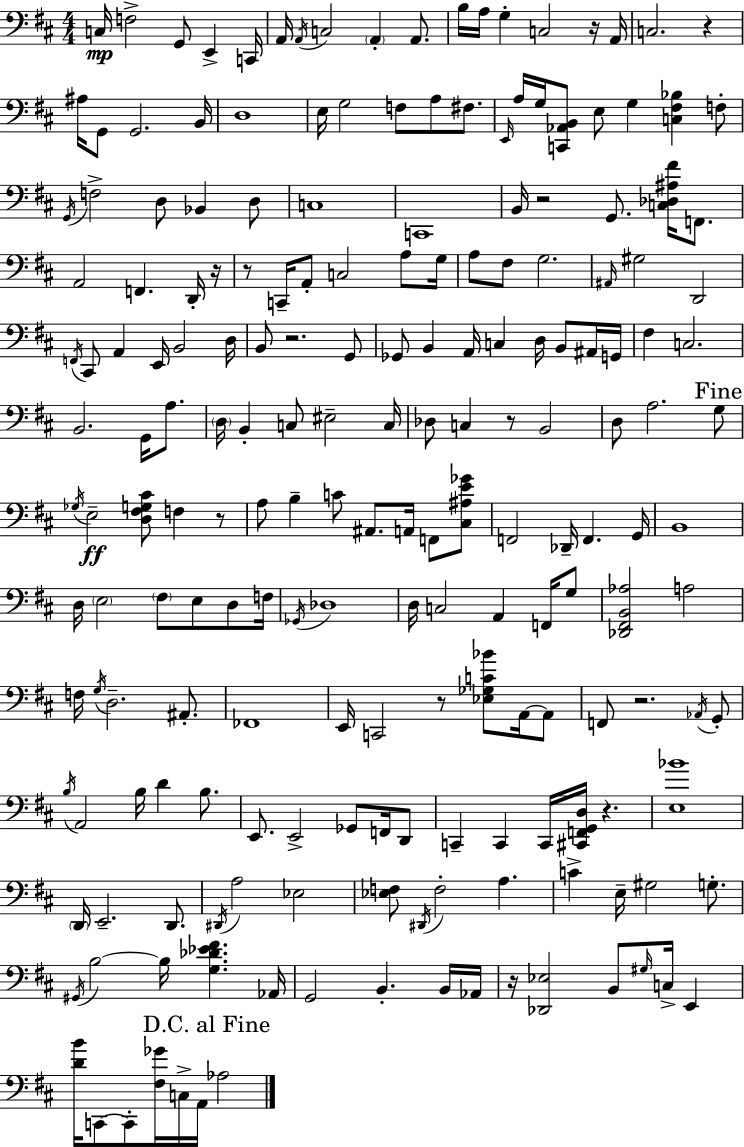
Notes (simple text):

C3/s F3/h G2/e E2/q C2/s A2/s {A2/s} C3/h A2/q A2/e. B3/s A3/s G3/q C3/h R/s A2/s C3/h. R/q A#3/s G2/e G2/h. B2/s D3/w E3/s G3/h F3/e A3/e F#3/e. {E2/s} A3/s G3/s [C2,Ab2,B2]/e E3/e G3/q [C3,F#3,Bb3]/q F3/e {G2/s} F3/h D3/e Bb2/q D3/e C3/w C2/w B2/s R/h G2/e. [C3,Db3,A#3,F#4]/s F2/e. A2/h F2/q. D2/s R/s R/e C2/s A2/e C3/h A3/e G3/s A3/e F#3/e G3/h. {A#2/s} G#3/h D2/h {F2/s} C#2/e A2/q E2/s B2/h D3/s B2/e R/h. G2/e Gb2/e B2/q A2/s C3/q D3/s B2/e A#2/s G2/s F#3/q C3/h. B2/h. G2/s A3/e. D3/s B2/q C3/e E#3/h C3/s Db3/e C3/q R/e B2/h D3/e A3/h. G3/e {Gb3/s} E3/h [D3,F#3,G3,C#4]/e F3/q R/e A3/e B3/q C4/e A#2/e. A2/s F2/e [C#3,A#3,E4,Gb4]/e F2/h Db2/s F2/q. G2/s B2/w D3/s E3/h F#3/e E3/e D3/e F3/s {Gb2/s} Db3/w D3/s C3/h A2/q F2/s G3/e [Db2,F#2,B2,Ab3]/h A3/h F3/s {G3/s} D3/h. A#2/e. Fb2/w E2/s C2/h R/e [Eb3,Gb3,C4,Bb4]/e A2/s A2/e F2/e R/h. {Ab2/s} G2/e {B3/s} A2/h B3/s D4/q B3/e. E2/e. E2/h Gb2/e F2/s D2/e C2/q C2/q C2/s [C#2,F2,G2,D3]/s R/q. [E3,Bb4]/w D2/s E2/h. D2/e. {D#2/s} A3/h Eb3/h [Eb3,F3]/e {D#2/s} F3/h A3/q. C4/q E3/s G#3/h G3/e. {G#2/s} B3/h B3/s [G3,Db4,Eb4,F#4]/q. Ab2/s G2/h B2/q. B2/s Ab2/s R/s [Db2,Eb3]/h B2/e {G#3/s} C3/s E2/q [D4,B4]/s C2/e C2/e [F#3,Gb4]/s C3/s A2/s Ab3/h